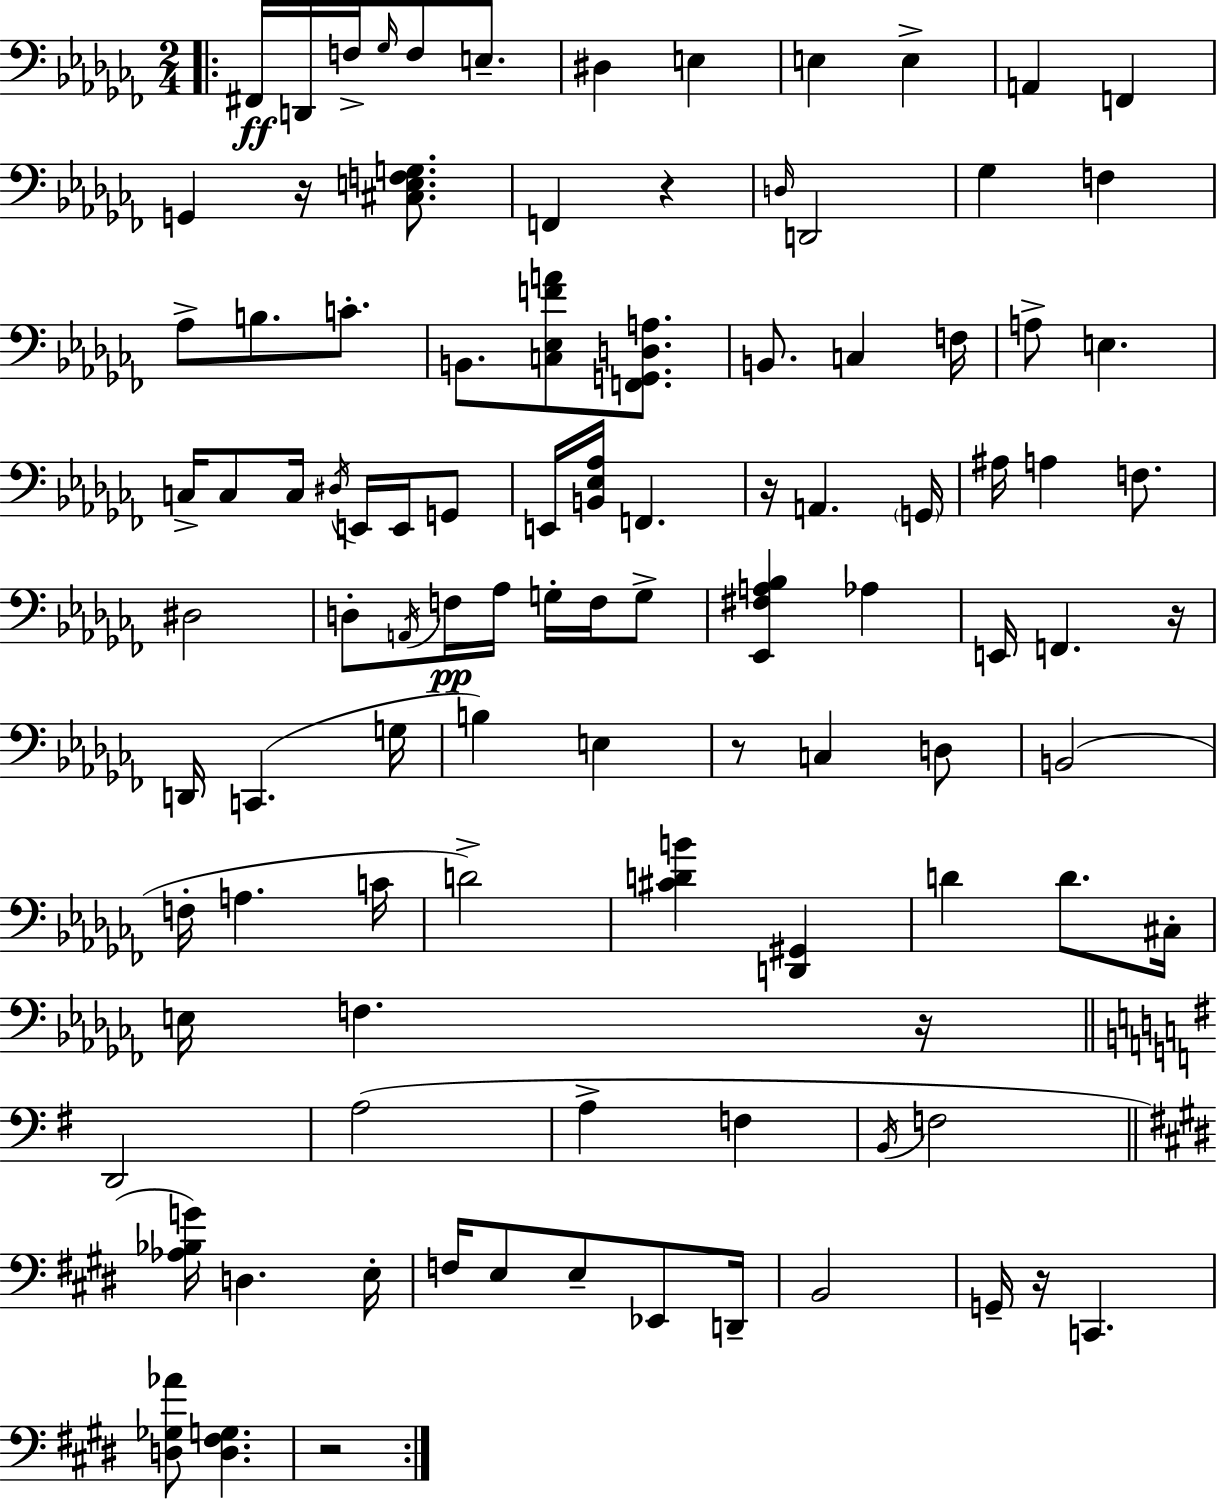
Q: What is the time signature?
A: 2/4